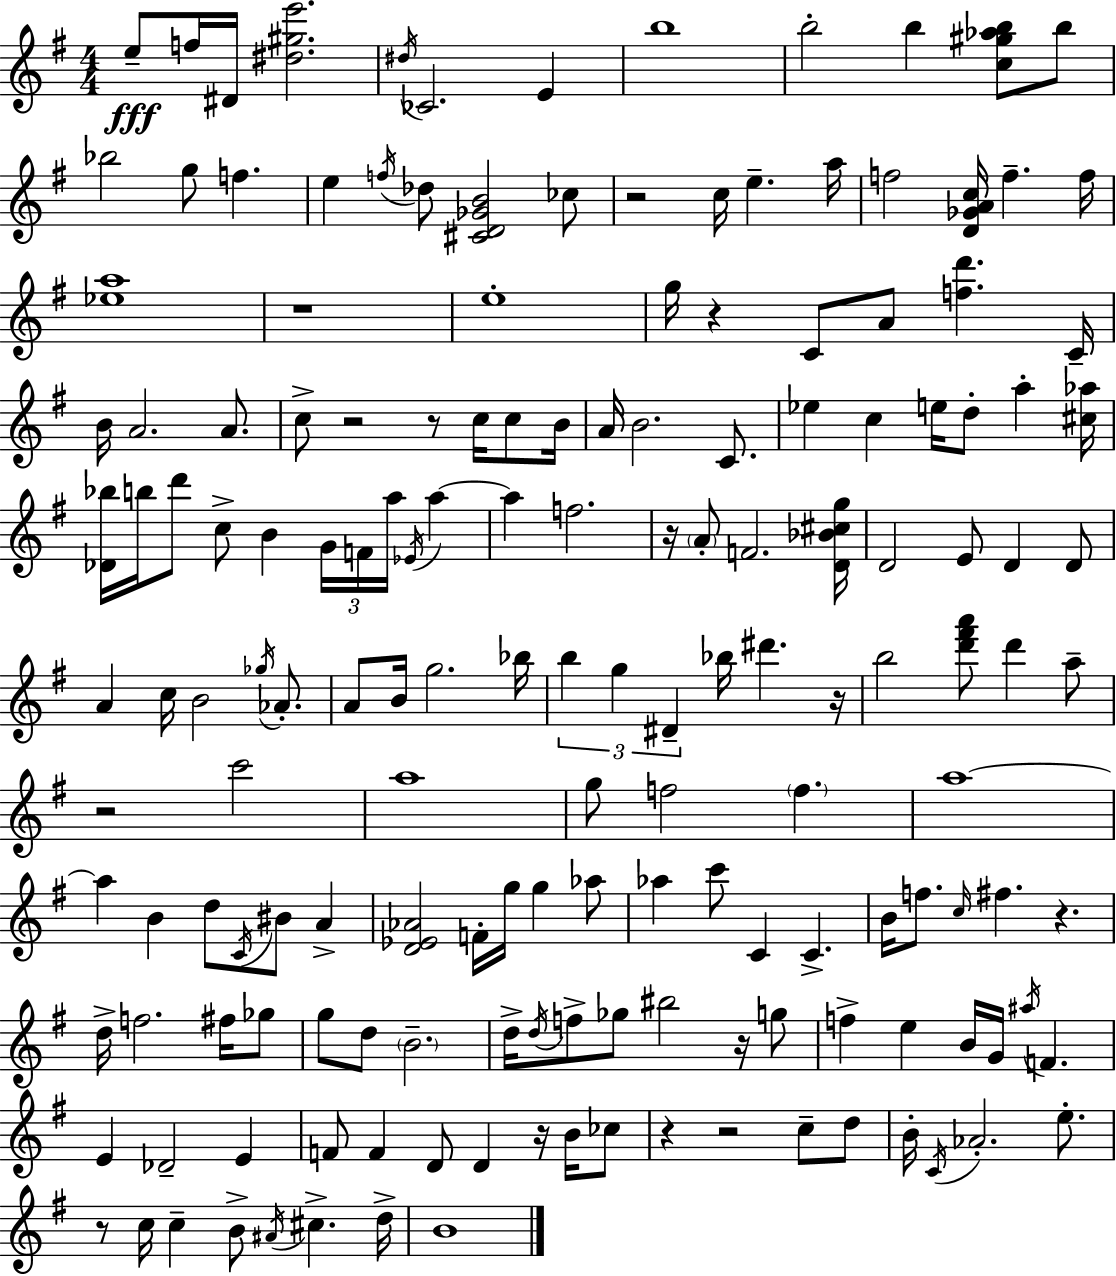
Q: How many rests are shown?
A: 14